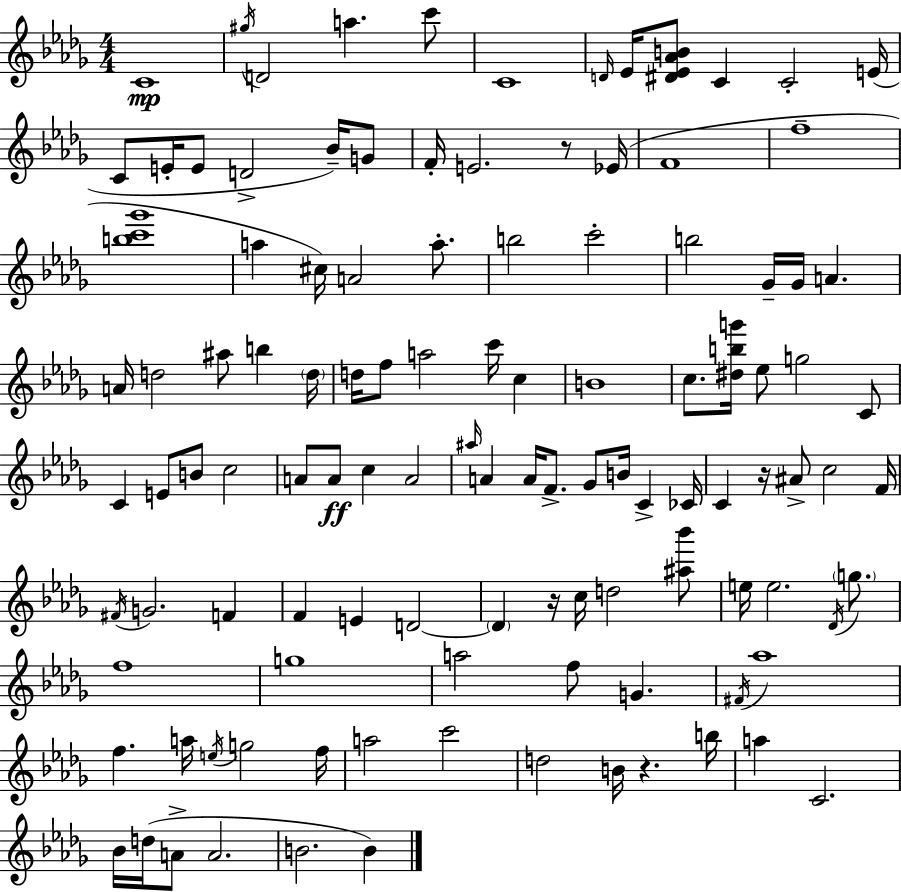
C4/w {G#5/s} D4/h A5/q. C6/e C4/w {D4/s} Eb4/s [D#4,Eb4,Ab4,B4]/e C4/q C4/h E4/s C4/e E4/s E4/e D4/h Bb4/s G4/e F4/s E4/h. R/e Eb4/s F4/w F5/w [B5,C6,Gb6]/w A5/q C#5/s A4/h A5/e. B5/h C6/h B5/h Gb4/s Gb4/s A4/q. A4/s D5/h A#5/e B5/q D5/s D5/s F5/e A5/h C6/s C5/q B4/w C5/e. [D#5,B5,G6]/s Eb5/e G5/h C4/e C4/q E4/e B4/e C5/h A4/e A4/e C5/q A4/h {A#5/s} A4/q A4/s F4/e. Gb4/e B4/s C4/q Cb4/s C4/q R/s A#4/e C5/h F4/s {F#4/s} G4/h. F4/q F4/q E4/q D4/h D4/q R/s C5/s D5/h [A#5,Bb6]/e E5/s E5/h. {Db4/s} G5/e. F5/w G5/w A5/h F5/e G4/q. {F#4/s} Ab5/w F5/q. A5/s {E5/s} G5/h F5/s A5/h C6/h D5/h B4/s R/q. B5/s A5/q C4/h. Bb4/s D5/s A4/e A4/h. B4/h. B4/q